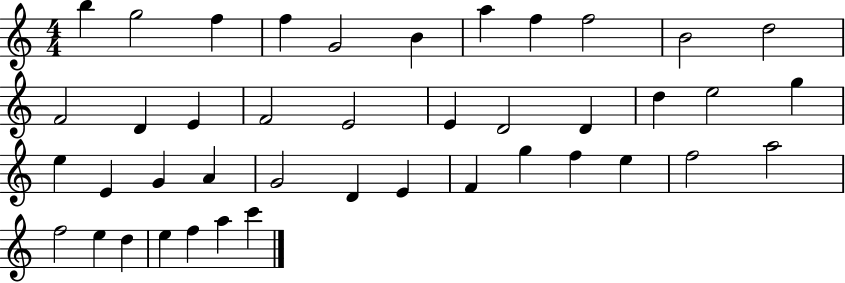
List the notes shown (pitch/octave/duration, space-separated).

B5/q G5/h F5/q F5/q G4/h B4/q A5/q F5/q F5/h B4/h D5/h F4/h D4/q E4/q F4/h E4/h E4/q D4/h D4/q D5/q E5/h G5/q E5/q E4/q G4/q A4/q G4/h D4/q E4/q F4/q G5/q F5/q E5/q F5/h A5/h F5/h E5/q D5/q E5/q F5/q A5/q C6/q